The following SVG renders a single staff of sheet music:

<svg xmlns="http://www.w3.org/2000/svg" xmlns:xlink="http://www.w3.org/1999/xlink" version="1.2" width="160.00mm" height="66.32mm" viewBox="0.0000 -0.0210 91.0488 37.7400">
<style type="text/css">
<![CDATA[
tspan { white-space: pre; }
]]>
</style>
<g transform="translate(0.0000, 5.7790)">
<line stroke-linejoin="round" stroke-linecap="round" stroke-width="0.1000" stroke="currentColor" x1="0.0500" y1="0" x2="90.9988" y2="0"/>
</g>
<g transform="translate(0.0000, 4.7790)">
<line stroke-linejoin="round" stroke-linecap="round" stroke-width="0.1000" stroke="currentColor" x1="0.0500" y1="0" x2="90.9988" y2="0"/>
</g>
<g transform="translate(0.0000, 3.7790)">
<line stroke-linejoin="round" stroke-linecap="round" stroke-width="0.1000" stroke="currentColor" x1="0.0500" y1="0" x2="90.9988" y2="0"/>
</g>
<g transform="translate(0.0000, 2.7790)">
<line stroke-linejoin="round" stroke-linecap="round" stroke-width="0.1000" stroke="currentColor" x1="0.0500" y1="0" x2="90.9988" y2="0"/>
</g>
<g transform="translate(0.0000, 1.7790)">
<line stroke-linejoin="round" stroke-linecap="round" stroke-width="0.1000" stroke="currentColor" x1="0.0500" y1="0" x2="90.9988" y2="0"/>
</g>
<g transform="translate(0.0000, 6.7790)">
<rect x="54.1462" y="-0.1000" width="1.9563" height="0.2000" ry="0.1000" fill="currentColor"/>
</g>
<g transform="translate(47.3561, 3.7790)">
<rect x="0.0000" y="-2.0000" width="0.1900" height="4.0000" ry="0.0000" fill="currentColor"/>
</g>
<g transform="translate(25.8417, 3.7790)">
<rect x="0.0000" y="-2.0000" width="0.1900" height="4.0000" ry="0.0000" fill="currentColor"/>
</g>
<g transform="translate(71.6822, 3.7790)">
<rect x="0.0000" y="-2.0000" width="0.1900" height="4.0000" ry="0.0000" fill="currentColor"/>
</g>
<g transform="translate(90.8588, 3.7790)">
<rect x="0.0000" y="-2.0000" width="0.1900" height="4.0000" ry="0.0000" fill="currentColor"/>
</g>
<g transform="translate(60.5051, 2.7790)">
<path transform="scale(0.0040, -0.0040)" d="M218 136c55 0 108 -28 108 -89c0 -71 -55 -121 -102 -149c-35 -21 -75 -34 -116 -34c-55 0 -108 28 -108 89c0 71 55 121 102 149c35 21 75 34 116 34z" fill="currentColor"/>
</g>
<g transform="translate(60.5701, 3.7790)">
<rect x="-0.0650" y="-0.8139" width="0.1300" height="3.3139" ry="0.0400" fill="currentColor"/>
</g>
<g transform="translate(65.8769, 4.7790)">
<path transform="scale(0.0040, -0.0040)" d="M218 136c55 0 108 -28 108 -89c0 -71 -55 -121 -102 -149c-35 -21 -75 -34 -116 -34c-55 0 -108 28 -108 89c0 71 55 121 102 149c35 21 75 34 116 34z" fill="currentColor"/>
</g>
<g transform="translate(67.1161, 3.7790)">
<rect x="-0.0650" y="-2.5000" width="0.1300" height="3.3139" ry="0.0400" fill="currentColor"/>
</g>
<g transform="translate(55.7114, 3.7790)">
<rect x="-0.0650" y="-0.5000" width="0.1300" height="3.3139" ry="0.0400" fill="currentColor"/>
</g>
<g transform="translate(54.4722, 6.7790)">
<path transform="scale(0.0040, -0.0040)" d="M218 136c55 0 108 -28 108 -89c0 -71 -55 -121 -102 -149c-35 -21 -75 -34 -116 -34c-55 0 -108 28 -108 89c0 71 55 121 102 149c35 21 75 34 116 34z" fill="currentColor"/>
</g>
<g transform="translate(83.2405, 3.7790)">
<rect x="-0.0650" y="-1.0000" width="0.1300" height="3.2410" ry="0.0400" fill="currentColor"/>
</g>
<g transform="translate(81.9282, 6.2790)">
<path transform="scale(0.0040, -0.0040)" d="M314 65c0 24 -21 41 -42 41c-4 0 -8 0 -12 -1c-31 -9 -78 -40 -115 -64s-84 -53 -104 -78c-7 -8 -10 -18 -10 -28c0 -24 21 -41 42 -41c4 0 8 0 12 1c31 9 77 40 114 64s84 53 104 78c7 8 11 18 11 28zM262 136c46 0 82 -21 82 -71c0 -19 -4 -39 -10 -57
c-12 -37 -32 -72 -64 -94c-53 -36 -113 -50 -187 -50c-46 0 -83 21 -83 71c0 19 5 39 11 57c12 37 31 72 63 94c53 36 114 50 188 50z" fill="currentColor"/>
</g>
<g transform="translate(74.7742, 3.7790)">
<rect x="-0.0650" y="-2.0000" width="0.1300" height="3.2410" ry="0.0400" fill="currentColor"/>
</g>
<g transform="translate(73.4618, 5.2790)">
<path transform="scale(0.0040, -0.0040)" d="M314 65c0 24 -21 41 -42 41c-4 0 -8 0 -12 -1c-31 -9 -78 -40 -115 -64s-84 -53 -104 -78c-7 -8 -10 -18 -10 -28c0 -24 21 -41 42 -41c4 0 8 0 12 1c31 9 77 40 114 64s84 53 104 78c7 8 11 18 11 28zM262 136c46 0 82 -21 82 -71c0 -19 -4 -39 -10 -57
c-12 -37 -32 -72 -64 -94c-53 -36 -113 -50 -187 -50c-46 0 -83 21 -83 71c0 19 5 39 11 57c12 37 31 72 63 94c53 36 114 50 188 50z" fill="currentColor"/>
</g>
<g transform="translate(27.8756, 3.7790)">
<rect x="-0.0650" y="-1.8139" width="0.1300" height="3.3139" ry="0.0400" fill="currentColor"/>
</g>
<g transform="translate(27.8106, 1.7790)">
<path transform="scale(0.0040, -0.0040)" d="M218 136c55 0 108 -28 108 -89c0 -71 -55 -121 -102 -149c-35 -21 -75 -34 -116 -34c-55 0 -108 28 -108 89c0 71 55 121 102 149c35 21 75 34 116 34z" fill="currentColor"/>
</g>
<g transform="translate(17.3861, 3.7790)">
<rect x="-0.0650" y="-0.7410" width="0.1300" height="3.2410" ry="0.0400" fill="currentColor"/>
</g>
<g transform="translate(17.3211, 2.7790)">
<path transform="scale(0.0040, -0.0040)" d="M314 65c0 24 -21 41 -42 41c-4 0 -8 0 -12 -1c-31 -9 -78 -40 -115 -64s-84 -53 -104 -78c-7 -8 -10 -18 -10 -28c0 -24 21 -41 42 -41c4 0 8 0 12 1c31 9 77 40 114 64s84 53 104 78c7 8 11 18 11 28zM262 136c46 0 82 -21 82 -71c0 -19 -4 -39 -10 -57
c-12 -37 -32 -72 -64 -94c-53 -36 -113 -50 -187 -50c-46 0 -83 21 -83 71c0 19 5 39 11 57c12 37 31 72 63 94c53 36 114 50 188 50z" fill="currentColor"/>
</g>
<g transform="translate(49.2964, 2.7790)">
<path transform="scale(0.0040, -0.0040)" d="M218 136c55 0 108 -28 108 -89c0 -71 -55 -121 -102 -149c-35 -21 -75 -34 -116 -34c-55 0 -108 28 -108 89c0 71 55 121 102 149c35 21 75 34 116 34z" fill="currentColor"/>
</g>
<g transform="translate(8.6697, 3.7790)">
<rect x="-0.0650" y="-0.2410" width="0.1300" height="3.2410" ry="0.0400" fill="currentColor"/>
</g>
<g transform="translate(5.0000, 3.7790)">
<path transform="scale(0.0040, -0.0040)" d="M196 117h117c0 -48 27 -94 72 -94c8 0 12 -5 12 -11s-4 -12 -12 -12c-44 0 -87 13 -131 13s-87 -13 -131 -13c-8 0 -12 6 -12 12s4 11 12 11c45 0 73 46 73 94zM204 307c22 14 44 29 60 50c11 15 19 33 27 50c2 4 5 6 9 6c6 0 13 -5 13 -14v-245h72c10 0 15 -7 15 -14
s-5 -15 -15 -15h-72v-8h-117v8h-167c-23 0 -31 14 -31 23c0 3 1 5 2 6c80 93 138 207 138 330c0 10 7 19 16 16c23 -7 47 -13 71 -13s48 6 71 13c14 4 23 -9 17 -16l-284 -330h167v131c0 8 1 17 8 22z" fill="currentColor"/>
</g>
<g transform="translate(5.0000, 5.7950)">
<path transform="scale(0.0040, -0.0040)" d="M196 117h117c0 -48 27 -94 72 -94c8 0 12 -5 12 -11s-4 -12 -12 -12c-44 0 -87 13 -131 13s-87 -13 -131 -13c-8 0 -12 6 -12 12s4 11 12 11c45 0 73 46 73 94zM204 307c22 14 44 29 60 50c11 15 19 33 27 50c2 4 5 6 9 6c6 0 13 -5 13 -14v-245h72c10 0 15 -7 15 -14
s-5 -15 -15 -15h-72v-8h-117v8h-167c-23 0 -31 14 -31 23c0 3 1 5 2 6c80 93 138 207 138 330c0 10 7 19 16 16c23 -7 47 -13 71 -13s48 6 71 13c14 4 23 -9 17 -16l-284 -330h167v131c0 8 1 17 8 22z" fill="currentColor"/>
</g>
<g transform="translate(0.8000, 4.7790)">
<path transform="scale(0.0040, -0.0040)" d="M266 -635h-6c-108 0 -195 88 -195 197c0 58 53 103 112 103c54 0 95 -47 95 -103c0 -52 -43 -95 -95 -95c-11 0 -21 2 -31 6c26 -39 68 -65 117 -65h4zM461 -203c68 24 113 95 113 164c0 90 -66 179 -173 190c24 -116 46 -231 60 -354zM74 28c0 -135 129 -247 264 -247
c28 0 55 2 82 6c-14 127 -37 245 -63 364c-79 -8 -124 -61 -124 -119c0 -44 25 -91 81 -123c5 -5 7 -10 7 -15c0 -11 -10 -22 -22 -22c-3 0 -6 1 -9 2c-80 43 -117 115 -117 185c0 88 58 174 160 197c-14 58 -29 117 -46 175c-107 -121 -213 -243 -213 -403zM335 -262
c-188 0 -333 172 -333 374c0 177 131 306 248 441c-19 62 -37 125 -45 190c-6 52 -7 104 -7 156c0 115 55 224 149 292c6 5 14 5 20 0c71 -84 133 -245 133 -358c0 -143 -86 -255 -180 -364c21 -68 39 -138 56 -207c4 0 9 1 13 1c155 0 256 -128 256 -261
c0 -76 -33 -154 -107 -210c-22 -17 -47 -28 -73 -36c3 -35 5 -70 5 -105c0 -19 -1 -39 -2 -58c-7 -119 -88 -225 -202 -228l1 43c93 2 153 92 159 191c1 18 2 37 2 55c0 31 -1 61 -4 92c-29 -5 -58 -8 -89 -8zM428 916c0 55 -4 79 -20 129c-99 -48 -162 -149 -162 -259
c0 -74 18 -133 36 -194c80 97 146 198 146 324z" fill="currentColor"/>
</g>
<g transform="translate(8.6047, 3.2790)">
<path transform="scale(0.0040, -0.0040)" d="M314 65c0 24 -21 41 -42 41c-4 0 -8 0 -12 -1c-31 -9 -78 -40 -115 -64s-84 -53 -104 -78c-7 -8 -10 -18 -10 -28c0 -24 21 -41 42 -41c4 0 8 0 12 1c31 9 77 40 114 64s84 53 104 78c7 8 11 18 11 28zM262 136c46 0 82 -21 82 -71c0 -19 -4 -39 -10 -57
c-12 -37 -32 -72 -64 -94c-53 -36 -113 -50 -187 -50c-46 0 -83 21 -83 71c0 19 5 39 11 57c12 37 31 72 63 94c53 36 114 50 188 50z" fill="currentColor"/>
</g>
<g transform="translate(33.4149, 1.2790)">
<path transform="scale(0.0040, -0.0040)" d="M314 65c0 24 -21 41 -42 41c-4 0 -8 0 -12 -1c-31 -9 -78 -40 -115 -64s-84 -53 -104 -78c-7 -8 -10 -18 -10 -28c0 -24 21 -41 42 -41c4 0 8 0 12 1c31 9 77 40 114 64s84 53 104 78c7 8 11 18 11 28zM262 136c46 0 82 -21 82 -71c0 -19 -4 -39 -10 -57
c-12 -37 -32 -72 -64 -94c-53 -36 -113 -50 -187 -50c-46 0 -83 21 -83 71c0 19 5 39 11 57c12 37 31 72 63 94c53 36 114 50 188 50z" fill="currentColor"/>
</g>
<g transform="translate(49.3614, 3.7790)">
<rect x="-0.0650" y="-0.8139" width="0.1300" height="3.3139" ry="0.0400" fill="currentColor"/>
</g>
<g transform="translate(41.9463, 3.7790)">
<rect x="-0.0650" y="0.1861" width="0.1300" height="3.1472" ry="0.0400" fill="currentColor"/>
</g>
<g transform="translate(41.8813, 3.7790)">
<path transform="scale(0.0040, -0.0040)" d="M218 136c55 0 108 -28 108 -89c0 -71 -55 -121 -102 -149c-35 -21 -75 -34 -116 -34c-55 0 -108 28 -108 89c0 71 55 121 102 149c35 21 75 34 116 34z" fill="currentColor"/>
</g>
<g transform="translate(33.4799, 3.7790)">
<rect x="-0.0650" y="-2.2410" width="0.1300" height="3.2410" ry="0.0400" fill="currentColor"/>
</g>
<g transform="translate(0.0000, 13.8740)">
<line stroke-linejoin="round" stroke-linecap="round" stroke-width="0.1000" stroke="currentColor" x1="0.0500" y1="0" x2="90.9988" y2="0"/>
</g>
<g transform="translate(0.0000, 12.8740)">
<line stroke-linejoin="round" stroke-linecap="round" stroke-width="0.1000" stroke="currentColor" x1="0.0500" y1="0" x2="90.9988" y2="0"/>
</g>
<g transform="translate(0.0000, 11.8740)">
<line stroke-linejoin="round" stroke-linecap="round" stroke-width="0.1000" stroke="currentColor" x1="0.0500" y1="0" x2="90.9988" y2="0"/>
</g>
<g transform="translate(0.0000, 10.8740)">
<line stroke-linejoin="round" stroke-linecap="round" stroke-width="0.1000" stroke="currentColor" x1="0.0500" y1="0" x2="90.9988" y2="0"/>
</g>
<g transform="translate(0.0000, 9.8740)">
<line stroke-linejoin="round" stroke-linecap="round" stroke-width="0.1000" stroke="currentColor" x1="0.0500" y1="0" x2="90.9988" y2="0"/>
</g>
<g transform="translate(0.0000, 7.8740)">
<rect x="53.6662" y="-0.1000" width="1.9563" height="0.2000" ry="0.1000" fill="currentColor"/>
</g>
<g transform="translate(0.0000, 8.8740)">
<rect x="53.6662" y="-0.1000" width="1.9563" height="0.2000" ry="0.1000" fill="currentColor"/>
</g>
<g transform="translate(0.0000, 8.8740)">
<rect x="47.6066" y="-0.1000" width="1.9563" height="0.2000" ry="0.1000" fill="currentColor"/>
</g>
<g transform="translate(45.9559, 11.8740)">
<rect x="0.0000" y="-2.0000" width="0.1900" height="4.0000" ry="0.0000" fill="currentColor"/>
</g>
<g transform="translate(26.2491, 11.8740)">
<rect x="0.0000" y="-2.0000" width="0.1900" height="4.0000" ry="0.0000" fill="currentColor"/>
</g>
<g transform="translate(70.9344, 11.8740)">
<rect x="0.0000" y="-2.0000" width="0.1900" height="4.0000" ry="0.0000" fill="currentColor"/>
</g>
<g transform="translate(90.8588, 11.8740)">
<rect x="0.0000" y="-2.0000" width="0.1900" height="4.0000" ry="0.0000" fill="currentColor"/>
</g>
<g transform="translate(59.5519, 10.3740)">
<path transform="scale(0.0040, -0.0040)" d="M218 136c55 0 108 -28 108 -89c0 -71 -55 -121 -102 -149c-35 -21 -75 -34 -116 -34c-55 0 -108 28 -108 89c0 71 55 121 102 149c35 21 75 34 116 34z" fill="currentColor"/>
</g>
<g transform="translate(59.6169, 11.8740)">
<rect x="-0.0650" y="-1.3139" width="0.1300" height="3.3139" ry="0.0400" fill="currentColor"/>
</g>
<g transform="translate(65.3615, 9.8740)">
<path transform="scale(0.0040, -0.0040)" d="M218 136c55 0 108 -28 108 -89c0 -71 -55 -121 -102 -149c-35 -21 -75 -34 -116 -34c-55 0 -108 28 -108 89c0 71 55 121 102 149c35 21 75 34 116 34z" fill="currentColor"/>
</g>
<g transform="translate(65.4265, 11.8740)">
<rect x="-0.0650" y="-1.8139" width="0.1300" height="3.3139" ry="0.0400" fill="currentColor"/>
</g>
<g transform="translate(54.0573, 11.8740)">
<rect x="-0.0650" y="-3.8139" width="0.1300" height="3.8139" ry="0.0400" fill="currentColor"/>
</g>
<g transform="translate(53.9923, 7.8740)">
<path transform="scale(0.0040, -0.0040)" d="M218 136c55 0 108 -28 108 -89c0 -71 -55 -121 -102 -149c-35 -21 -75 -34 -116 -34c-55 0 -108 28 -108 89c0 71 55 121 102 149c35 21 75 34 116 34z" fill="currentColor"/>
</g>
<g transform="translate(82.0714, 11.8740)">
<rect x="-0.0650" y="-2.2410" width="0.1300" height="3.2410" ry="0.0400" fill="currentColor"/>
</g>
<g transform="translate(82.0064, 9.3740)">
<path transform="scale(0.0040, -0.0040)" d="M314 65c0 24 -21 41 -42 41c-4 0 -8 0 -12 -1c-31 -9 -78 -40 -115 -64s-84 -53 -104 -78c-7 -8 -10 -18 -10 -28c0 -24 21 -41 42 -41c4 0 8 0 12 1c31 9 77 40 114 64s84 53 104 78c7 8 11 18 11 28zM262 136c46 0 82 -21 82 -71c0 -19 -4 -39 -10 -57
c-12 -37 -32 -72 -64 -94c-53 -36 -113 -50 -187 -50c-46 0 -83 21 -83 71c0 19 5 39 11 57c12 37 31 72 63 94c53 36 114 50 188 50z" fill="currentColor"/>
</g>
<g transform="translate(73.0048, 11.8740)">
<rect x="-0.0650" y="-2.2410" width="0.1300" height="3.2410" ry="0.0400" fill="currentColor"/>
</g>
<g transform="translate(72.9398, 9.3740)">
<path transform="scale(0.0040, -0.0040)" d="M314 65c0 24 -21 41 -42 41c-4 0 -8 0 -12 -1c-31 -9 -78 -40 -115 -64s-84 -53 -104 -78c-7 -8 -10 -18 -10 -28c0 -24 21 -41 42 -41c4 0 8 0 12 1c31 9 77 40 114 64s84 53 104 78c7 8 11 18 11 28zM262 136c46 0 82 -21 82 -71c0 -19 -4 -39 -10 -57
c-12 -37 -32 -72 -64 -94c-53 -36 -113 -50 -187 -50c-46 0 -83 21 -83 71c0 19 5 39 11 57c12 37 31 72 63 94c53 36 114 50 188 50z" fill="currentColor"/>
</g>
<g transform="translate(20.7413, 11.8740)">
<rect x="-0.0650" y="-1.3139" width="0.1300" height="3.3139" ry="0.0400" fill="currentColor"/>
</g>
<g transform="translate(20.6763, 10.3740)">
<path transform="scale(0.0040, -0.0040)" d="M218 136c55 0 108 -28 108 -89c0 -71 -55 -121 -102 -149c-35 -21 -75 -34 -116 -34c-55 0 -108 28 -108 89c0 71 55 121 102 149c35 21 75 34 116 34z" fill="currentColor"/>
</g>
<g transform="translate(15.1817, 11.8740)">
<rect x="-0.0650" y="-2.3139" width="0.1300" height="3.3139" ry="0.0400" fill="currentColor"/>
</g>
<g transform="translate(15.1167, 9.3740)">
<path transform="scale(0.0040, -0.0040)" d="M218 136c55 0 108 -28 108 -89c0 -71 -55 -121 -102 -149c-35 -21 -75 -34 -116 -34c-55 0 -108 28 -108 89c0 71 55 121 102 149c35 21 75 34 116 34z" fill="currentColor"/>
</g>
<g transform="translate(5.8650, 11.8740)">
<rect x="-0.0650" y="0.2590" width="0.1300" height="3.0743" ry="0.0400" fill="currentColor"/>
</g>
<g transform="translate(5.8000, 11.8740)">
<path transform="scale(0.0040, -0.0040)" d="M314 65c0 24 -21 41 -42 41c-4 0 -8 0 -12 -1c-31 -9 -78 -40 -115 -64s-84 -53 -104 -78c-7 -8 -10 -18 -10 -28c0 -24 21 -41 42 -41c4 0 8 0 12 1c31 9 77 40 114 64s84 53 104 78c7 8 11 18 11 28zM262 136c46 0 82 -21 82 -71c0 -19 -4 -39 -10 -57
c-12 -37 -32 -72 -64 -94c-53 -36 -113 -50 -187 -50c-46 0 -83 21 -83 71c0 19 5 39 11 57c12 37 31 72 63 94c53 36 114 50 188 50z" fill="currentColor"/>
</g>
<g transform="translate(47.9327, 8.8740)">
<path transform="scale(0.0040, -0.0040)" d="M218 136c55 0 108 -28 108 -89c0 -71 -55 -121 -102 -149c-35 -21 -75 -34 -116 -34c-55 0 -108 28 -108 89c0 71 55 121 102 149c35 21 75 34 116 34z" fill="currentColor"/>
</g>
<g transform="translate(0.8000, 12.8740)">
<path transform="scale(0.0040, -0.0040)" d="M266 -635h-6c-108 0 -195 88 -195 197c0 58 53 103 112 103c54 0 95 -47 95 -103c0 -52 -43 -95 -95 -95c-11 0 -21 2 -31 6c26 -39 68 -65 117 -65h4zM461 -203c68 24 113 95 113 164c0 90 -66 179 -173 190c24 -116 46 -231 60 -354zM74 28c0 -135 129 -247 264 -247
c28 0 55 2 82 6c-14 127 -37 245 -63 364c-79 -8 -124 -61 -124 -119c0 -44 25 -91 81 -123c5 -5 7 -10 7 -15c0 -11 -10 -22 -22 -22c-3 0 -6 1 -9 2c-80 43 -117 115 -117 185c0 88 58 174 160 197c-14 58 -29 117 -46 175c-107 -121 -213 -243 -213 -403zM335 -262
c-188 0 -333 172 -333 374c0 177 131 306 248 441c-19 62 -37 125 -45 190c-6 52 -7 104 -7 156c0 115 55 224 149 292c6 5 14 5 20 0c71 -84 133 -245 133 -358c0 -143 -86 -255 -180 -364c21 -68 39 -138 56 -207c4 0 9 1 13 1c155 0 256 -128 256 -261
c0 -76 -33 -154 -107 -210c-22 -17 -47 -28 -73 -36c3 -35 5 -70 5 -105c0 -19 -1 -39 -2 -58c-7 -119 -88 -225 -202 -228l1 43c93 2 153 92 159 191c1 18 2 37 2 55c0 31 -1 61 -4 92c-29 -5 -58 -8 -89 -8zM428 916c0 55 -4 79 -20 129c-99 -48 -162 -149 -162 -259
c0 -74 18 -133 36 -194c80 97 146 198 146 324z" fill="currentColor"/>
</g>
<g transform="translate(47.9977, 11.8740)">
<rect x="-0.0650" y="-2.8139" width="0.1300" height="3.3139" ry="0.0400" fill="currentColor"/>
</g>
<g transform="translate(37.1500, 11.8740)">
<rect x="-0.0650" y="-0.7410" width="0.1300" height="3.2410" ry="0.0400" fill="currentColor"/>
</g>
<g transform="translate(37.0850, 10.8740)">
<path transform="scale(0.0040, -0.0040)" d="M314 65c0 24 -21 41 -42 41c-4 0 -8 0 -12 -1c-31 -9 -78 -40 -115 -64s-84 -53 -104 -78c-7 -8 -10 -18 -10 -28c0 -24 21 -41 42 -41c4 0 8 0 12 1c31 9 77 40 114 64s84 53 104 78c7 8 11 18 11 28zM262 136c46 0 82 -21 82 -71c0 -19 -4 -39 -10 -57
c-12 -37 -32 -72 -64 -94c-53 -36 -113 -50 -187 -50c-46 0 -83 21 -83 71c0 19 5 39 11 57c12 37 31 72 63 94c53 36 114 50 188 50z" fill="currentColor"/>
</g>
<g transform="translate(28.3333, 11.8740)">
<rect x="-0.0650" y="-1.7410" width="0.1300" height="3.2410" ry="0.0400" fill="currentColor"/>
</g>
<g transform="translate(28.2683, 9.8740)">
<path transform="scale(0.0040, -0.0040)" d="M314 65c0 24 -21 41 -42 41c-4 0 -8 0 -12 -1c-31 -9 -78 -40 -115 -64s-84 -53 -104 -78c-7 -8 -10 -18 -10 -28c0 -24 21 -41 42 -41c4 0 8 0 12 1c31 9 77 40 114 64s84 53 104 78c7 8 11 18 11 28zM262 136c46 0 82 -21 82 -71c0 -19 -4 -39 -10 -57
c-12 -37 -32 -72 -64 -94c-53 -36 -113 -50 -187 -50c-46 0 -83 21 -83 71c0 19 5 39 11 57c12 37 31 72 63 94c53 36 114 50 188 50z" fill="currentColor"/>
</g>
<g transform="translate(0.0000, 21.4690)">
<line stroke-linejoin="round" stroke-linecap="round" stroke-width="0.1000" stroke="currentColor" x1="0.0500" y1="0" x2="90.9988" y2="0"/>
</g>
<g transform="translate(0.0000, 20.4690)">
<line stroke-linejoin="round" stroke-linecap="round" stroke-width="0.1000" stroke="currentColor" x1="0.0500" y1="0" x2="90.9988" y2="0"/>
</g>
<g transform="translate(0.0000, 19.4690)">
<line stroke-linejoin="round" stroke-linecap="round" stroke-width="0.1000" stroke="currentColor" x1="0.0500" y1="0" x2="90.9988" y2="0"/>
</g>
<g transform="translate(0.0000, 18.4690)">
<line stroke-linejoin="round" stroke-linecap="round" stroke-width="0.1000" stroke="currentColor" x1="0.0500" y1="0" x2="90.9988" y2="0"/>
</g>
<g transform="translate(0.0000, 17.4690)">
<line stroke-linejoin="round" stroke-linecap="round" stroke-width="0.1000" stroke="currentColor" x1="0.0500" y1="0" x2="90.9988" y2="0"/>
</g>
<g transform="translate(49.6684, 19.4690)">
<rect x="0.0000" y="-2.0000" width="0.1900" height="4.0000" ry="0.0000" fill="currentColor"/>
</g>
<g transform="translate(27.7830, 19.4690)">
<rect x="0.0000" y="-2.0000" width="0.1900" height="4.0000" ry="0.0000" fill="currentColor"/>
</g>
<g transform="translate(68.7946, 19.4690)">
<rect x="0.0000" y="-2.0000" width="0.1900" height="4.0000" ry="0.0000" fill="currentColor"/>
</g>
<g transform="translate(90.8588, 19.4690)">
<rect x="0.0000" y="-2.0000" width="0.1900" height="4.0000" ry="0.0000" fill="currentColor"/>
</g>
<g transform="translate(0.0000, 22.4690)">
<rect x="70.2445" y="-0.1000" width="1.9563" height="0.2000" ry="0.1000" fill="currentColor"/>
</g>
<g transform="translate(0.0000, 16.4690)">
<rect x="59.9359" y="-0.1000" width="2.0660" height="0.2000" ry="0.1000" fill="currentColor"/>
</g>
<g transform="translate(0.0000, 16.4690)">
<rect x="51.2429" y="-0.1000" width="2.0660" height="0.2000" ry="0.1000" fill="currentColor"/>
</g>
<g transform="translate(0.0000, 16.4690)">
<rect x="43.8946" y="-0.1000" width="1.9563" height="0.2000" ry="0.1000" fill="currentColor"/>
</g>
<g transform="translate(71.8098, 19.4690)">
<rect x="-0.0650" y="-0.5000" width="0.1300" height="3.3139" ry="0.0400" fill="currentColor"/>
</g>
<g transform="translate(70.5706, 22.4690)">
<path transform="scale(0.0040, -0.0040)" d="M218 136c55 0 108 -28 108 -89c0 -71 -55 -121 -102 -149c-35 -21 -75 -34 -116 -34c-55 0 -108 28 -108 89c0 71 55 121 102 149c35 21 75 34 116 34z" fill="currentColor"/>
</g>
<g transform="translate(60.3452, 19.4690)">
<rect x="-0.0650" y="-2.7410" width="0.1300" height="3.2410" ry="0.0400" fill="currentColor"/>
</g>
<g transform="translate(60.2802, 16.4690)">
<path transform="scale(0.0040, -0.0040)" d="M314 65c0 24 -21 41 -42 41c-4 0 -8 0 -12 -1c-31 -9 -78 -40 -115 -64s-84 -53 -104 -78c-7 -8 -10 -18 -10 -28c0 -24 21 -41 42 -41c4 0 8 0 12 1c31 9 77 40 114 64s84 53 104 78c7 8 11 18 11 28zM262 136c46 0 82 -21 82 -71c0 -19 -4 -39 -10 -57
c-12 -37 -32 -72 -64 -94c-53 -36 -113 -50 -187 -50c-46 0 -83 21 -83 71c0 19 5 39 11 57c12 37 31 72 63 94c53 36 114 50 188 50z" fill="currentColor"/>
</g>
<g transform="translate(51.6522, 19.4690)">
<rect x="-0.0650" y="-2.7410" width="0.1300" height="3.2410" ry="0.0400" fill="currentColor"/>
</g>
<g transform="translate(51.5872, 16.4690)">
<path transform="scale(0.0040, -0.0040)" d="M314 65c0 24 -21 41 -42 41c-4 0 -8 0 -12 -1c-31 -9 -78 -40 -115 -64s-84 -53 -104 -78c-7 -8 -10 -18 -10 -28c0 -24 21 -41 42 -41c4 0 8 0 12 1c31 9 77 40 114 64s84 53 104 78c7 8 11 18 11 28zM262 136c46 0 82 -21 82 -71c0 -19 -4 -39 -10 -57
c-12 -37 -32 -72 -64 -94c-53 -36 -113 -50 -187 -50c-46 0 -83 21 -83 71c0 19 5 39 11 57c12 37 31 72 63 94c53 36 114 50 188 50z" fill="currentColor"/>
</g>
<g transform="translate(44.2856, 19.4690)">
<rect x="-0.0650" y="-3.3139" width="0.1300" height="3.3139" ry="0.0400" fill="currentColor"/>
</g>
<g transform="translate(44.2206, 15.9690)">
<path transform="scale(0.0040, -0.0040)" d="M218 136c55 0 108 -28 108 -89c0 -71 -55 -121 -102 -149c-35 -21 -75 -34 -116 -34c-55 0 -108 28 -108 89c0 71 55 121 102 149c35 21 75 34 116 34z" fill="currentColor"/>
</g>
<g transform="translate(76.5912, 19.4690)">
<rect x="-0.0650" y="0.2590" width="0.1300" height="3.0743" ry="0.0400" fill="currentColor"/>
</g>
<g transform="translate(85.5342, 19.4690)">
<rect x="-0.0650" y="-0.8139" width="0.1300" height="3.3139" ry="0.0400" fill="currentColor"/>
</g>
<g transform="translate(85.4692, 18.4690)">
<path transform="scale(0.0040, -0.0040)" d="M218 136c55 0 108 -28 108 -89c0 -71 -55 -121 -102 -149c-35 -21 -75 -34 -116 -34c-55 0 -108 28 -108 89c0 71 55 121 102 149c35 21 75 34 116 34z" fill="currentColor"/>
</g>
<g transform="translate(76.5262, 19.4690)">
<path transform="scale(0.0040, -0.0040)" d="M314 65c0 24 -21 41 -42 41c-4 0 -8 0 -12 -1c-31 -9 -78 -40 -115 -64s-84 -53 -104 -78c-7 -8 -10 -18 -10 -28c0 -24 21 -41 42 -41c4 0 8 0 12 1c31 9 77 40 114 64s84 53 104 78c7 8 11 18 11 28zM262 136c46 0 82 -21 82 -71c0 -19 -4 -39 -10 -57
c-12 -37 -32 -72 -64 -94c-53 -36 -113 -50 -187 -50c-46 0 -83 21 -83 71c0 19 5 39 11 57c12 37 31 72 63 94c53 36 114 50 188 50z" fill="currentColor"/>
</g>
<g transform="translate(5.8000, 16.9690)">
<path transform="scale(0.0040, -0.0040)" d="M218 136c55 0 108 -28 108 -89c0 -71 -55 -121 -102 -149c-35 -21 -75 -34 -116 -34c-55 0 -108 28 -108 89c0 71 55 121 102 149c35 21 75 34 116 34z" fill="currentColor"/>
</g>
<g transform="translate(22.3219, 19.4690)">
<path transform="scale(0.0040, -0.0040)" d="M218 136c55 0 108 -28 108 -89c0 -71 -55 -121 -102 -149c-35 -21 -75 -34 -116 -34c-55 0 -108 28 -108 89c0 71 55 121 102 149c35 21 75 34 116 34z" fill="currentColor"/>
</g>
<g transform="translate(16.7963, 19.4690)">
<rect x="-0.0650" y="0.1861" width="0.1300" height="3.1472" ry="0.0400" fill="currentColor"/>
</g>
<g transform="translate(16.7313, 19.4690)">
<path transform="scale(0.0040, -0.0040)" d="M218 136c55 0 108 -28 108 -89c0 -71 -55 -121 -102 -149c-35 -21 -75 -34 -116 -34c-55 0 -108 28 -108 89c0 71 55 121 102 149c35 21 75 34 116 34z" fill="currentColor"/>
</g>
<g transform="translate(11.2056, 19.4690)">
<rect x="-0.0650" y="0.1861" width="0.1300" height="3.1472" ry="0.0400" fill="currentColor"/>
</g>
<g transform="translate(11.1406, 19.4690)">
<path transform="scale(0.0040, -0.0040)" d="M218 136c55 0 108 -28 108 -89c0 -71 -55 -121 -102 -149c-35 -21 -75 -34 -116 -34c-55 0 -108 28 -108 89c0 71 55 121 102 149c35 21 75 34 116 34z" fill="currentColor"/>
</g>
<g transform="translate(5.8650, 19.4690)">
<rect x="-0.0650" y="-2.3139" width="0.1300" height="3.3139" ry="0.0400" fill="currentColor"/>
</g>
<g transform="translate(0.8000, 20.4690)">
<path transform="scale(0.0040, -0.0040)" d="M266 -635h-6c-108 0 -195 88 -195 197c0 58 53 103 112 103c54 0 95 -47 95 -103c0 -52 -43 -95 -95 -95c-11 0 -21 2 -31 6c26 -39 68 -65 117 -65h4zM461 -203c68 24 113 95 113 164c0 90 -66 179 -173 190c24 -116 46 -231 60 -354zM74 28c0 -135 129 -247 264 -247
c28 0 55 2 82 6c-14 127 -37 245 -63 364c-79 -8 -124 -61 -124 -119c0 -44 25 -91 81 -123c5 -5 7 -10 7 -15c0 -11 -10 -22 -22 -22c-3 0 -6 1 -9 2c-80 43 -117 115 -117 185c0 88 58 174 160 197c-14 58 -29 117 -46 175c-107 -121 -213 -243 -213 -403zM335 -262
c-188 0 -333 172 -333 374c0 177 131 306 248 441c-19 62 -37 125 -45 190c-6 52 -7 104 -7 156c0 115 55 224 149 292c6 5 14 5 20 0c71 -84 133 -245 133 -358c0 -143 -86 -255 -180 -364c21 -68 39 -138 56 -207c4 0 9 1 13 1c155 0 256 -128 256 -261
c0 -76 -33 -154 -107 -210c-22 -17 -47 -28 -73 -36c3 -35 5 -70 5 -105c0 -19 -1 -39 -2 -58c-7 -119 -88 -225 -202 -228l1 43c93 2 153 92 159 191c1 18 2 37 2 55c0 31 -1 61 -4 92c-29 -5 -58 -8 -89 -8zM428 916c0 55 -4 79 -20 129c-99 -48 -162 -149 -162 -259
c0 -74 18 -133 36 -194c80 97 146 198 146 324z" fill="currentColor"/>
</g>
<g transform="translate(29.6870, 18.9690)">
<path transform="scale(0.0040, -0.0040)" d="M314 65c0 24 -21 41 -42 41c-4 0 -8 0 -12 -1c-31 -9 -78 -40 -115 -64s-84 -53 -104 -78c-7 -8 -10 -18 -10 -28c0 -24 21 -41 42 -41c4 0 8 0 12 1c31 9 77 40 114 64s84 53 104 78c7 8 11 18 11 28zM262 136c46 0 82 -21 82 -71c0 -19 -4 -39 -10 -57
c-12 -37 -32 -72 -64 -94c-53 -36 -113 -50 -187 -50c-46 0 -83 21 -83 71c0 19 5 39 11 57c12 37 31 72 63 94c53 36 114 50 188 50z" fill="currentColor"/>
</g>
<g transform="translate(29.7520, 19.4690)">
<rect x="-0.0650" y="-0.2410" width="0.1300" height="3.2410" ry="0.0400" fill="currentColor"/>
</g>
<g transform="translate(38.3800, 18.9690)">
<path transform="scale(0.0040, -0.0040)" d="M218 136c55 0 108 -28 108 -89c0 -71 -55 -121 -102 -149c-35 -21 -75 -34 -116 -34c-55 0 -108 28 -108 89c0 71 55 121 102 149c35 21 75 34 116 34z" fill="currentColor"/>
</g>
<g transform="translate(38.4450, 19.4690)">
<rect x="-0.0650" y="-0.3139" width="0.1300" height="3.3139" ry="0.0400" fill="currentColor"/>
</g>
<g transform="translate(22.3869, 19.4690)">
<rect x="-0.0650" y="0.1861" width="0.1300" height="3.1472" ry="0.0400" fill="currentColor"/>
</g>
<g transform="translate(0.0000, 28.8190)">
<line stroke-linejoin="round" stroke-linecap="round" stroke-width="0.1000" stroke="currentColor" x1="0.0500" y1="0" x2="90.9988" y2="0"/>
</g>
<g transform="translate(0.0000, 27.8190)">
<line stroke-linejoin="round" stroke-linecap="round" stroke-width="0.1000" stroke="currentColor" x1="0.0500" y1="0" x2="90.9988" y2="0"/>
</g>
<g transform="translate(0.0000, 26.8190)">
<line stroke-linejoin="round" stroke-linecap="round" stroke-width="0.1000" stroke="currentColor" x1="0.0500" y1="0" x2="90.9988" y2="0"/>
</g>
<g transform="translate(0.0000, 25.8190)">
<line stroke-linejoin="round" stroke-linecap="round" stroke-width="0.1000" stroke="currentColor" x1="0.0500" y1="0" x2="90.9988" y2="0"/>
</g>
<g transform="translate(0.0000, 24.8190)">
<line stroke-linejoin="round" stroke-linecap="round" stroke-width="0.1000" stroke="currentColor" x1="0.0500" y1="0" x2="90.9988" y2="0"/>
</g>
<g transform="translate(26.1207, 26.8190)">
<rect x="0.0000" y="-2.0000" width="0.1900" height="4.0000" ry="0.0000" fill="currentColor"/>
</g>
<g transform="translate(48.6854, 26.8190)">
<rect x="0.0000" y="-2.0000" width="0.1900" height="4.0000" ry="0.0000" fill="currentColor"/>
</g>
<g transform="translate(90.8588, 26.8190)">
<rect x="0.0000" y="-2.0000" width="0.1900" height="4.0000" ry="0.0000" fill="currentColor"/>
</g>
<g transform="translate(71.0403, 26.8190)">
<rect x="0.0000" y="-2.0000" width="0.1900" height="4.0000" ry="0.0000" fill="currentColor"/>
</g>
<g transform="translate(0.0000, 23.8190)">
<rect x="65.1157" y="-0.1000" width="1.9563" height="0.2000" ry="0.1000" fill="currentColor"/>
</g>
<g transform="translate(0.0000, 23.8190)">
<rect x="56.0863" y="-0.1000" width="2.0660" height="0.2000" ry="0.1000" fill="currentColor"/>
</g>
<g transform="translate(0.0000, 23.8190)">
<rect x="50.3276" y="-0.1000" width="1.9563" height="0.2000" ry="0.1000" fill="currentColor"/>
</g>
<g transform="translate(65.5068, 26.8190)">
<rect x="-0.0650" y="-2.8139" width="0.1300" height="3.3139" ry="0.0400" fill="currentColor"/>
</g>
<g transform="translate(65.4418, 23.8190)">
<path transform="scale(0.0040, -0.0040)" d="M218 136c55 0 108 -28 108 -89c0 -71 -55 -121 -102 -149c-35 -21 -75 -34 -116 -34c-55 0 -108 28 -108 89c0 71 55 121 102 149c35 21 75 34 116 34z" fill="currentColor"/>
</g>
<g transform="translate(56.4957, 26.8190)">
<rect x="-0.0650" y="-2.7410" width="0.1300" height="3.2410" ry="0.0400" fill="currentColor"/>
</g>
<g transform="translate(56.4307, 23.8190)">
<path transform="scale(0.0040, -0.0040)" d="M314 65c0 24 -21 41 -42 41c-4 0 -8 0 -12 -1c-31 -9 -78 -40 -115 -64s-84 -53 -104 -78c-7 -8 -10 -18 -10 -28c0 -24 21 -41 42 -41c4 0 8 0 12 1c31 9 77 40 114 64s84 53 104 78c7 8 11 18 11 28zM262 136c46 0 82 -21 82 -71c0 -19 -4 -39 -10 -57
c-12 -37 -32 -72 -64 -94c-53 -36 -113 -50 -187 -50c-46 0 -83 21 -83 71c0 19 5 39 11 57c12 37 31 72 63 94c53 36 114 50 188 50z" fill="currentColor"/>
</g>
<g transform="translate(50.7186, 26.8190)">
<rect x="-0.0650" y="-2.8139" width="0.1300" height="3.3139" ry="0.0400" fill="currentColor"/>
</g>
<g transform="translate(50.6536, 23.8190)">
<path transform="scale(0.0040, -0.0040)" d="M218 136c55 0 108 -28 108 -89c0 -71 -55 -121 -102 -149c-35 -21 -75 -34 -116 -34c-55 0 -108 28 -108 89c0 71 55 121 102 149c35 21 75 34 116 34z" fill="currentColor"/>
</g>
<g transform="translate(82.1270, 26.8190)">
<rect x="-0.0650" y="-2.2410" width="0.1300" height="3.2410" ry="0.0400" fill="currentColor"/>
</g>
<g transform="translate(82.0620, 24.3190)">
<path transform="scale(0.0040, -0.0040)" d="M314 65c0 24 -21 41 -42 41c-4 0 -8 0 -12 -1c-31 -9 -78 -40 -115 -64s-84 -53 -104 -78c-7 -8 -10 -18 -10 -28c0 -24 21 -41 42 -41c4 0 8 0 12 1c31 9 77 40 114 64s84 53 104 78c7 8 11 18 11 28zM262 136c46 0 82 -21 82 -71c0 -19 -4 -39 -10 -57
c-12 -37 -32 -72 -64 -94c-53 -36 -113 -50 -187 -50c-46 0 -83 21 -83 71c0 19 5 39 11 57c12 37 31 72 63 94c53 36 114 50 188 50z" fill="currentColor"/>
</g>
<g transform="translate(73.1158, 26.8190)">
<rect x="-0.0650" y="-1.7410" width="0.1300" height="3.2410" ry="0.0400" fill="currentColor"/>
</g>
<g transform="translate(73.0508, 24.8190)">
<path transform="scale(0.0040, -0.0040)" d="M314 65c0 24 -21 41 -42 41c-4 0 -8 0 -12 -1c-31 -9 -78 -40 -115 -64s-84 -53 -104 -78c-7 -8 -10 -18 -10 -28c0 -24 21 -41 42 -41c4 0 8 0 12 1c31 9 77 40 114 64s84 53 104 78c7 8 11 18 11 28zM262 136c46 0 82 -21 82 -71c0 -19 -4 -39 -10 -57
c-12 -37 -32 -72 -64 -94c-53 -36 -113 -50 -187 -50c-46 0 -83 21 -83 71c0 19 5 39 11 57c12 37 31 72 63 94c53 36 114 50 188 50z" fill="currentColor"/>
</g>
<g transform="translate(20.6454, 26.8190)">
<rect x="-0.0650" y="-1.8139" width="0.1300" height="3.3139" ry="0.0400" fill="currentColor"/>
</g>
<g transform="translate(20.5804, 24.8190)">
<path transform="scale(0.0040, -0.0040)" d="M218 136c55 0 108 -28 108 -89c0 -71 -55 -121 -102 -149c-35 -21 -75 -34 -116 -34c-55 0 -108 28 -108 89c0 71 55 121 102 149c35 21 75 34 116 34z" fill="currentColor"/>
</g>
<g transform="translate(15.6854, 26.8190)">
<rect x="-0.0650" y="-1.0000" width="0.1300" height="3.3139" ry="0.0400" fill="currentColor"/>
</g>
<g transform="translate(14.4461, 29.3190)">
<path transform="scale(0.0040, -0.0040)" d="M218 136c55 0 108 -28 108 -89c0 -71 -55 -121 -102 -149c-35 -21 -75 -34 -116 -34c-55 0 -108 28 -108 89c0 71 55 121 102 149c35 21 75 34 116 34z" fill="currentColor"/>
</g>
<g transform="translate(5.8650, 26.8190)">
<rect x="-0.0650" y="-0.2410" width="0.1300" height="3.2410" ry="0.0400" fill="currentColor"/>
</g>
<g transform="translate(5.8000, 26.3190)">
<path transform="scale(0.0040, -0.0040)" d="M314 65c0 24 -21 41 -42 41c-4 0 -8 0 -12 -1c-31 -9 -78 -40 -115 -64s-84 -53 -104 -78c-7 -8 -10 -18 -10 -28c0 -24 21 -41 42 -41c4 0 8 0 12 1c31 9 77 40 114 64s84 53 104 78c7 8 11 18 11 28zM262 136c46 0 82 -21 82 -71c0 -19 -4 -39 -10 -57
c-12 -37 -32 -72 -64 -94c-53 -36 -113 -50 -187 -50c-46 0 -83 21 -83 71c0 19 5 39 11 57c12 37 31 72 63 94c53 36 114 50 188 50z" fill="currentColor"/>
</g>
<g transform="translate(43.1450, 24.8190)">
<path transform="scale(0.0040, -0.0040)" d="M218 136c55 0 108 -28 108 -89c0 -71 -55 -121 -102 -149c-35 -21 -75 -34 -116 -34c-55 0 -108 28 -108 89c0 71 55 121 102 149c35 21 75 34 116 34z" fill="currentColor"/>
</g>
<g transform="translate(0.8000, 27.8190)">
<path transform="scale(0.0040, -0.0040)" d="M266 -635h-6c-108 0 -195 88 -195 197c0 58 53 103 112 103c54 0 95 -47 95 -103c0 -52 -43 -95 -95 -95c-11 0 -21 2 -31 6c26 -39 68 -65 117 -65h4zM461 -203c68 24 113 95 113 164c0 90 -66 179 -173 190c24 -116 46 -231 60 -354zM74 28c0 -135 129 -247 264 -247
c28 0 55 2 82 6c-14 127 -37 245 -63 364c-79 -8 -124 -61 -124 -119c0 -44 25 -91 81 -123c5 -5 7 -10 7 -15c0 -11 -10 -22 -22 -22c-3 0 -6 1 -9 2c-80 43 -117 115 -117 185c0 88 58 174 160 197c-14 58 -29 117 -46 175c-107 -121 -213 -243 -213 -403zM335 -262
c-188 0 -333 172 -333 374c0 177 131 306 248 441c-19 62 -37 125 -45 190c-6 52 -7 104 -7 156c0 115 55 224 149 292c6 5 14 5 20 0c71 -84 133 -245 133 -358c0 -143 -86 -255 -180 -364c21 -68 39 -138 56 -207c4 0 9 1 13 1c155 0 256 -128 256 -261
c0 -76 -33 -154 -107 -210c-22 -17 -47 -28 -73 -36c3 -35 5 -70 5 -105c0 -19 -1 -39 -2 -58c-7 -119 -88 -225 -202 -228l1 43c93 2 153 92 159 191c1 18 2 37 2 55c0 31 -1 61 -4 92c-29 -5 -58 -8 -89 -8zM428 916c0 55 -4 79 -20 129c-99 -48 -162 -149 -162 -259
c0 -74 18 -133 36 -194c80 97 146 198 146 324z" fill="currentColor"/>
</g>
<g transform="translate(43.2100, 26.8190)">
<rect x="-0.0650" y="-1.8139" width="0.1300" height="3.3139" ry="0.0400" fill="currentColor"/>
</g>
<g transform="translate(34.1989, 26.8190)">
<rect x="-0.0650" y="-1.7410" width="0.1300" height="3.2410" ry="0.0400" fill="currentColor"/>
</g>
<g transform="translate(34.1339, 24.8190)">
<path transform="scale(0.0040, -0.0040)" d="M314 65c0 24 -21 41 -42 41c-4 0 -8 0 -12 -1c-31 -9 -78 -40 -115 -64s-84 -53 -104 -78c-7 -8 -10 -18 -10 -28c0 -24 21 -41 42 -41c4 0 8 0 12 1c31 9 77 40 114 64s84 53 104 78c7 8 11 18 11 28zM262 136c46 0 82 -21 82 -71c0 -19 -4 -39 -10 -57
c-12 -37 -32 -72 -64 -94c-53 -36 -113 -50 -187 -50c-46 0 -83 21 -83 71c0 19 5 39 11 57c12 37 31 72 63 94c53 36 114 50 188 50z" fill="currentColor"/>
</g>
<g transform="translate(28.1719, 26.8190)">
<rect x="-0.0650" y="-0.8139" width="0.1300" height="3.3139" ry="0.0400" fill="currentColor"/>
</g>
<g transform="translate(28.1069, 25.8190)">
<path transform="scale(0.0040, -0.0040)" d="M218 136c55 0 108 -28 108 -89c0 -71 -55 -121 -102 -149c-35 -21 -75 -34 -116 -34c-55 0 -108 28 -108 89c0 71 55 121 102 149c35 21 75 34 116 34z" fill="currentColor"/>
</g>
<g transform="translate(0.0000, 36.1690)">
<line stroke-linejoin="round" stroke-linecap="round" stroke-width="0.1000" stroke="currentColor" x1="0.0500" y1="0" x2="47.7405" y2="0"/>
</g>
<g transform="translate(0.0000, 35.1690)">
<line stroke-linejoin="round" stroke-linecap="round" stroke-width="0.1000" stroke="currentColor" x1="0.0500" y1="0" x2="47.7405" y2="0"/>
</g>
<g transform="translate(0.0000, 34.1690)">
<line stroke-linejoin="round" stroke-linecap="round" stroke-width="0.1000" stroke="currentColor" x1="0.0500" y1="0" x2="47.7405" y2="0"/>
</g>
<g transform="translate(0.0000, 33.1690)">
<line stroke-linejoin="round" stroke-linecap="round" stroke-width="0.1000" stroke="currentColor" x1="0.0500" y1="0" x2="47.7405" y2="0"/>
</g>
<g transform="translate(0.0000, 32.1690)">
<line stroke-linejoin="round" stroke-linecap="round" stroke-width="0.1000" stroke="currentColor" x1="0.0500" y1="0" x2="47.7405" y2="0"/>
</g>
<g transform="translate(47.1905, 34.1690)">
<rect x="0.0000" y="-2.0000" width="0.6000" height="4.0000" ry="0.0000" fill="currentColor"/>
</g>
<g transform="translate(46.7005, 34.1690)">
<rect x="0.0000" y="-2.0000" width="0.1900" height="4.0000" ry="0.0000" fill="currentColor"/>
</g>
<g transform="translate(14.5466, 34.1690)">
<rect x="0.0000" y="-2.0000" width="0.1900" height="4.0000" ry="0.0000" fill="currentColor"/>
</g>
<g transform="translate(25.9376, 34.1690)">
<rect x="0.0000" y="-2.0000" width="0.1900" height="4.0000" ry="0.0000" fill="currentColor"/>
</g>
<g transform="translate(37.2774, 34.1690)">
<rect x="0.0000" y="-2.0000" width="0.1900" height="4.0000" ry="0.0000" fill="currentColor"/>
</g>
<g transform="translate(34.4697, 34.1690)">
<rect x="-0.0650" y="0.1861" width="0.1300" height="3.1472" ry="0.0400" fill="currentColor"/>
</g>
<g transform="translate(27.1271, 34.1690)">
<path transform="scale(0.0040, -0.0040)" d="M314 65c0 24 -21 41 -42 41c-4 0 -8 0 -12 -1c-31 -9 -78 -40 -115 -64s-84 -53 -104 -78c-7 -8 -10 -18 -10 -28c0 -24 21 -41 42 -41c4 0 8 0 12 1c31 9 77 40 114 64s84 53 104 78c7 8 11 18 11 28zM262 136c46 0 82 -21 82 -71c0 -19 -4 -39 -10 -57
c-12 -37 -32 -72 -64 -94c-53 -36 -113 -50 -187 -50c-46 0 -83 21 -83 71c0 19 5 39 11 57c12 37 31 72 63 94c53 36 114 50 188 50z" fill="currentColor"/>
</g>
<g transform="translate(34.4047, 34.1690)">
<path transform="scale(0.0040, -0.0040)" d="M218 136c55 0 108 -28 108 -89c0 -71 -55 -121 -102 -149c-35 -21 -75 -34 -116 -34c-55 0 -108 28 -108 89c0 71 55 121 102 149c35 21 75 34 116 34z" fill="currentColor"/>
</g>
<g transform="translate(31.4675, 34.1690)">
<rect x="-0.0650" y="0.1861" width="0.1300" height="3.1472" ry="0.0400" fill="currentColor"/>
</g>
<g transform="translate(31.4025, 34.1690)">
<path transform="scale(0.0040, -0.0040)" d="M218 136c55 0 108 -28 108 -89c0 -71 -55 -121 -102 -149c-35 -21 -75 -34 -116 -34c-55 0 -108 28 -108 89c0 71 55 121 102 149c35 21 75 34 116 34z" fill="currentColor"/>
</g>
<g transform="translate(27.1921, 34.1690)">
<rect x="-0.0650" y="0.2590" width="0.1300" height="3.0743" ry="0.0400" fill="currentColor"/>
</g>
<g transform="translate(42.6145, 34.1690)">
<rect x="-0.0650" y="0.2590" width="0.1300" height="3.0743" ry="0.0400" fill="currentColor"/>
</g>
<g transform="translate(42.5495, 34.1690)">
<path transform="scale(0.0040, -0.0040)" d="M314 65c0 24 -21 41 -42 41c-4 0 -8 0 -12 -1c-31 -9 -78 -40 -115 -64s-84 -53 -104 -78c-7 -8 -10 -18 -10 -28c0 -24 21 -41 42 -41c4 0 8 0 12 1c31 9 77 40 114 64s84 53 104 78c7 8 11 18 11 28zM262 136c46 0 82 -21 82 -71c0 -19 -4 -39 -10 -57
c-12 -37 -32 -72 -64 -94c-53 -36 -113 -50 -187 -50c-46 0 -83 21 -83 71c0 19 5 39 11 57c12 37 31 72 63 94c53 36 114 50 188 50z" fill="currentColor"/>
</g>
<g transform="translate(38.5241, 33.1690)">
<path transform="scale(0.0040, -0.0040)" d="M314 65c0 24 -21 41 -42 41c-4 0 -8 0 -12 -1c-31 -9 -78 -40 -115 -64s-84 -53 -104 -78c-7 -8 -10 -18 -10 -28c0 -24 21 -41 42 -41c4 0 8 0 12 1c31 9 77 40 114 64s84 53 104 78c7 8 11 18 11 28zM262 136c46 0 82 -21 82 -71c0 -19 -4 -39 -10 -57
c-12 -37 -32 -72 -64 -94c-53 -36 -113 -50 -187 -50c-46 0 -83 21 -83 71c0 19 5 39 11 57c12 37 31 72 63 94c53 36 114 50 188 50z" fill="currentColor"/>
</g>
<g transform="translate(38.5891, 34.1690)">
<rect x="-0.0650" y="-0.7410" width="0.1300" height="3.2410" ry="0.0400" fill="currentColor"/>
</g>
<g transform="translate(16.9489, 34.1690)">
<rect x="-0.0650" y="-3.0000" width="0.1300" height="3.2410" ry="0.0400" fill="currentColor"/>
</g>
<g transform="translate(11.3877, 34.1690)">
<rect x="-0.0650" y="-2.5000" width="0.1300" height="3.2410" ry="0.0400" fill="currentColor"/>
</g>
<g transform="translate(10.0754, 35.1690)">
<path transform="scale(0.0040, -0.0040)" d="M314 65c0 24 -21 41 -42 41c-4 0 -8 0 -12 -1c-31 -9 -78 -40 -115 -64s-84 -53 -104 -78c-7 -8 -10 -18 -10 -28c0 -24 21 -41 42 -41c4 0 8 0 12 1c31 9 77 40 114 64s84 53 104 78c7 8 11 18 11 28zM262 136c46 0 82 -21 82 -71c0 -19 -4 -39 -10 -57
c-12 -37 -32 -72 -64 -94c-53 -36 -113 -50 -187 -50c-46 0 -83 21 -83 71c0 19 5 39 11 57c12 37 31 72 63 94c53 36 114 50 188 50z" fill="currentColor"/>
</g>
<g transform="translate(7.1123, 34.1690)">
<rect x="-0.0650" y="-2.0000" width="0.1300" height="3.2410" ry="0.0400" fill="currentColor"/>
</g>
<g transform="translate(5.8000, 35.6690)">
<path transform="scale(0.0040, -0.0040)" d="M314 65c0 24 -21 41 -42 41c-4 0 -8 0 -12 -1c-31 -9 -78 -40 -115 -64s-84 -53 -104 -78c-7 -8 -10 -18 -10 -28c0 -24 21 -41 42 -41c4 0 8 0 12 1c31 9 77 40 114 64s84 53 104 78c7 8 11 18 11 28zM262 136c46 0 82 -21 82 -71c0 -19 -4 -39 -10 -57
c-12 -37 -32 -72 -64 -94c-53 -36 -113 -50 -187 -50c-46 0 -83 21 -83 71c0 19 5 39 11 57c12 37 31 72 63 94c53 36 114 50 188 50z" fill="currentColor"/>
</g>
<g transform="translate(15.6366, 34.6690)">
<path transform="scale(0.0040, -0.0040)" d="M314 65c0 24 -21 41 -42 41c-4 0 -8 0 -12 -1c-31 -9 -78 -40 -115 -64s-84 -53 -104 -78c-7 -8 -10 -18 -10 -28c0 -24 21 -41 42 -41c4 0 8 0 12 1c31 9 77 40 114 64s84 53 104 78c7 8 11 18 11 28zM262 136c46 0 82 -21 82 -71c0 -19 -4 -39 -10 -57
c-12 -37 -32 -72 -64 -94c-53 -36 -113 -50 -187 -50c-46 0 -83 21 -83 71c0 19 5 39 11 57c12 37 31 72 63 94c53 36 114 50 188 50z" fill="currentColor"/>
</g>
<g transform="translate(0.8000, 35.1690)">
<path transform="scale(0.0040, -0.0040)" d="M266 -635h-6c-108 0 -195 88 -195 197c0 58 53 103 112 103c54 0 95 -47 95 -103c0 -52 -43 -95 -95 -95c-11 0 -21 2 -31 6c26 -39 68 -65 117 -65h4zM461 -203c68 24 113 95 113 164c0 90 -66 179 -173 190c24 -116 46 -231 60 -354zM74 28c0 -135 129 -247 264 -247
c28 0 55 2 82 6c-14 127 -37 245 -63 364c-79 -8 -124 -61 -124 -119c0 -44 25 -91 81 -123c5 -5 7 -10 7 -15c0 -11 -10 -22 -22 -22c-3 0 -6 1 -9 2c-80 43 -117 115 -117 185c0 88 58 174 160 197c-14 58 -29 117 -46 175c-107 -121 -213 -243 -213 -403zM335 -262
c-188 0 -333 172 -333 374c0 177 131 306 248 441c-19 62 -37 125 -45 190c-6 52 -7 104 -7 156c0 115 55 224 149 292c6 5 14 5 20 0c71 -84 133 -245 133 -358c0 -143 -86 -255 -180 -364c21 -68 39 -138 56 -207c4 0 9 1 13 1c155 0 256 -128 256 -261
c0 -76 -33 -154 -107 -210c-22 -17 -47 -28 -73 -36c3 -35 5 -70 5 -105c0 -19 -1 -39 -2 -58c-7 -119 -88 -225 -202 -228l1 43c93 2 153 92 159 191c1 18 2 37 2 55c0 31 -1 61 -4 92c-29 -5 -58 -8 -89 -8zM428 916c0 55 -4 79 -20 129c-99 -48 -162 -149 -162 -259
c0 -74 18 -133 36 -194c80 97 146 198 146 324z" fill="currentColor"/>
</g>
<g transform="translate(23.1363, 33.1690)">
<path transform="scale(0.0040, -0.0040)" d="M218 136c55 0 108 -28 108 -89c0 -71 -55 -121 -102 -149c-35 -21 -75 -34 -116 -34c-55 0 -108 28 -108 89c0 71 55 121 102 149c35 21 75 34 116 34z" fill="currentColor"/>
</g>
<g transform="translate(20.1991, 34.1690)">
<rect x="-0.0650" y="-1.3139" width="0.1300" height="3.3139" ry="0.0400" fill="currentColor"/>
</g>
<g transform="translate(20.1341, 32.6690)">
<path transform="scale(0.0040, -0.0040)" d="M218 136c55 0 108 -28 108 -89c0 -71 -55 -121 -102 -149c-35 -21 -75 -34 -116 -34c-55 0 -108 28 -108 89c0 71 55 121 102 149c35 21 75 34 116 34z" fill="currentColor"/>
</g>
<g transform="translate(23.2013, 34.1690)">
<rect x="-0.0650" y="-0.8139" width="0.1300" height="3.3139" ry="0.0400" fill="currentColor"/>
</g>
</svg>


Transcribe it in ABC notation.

X:1
T:
M:4/4
L:1/8
K:C
c4 d4 | f2 g4 B2 | d2 C2 d2 G2 | F4 D4 |
B4 g2 e2 | f4 d4 | a2 c'2 e2 f2 | g4 g4 |
g2 B2 B2 B2 | c4 c2 b2 | a4 a4 | C2 B4 d2 |
c4 D2 f2 | d2 f4 f2 | a2 a4 a2 | f4 g4 |
F4 G4 | A4 e2 d2 | B4 B2 B2 | d4 B4 |]